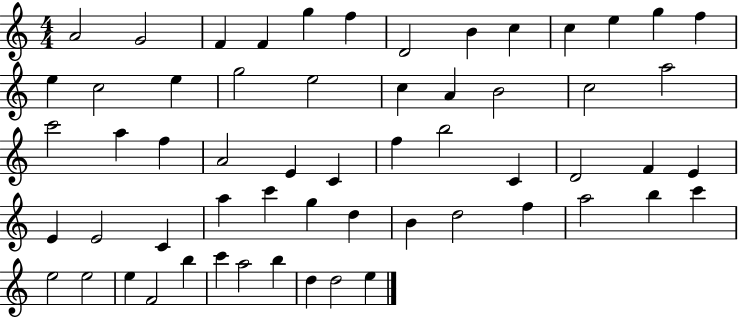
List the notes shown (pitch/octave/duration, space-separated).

A4/h G4/h F4/q F4/q G5/q F5/q D4/h B4/q C5/q C5/q E5/q G5/q F5/q E5/q C5/h E5/q G5/h E5/h C5/q A4/q B4/h C5/h A5/h C6/h A5/q F5/q A4/h E4/q C4/q F5/q B5/h C4/q D4/h F4/q E4/q E4/q E4/h C4/q A5/q C6/q G5/q D5/q B4/q D5/h F5/q A5/h B5/q C6/q E5/h E5/h E5/q F4/h B5/q C6/q A5/h B5/q D5/q D5/h E5/q